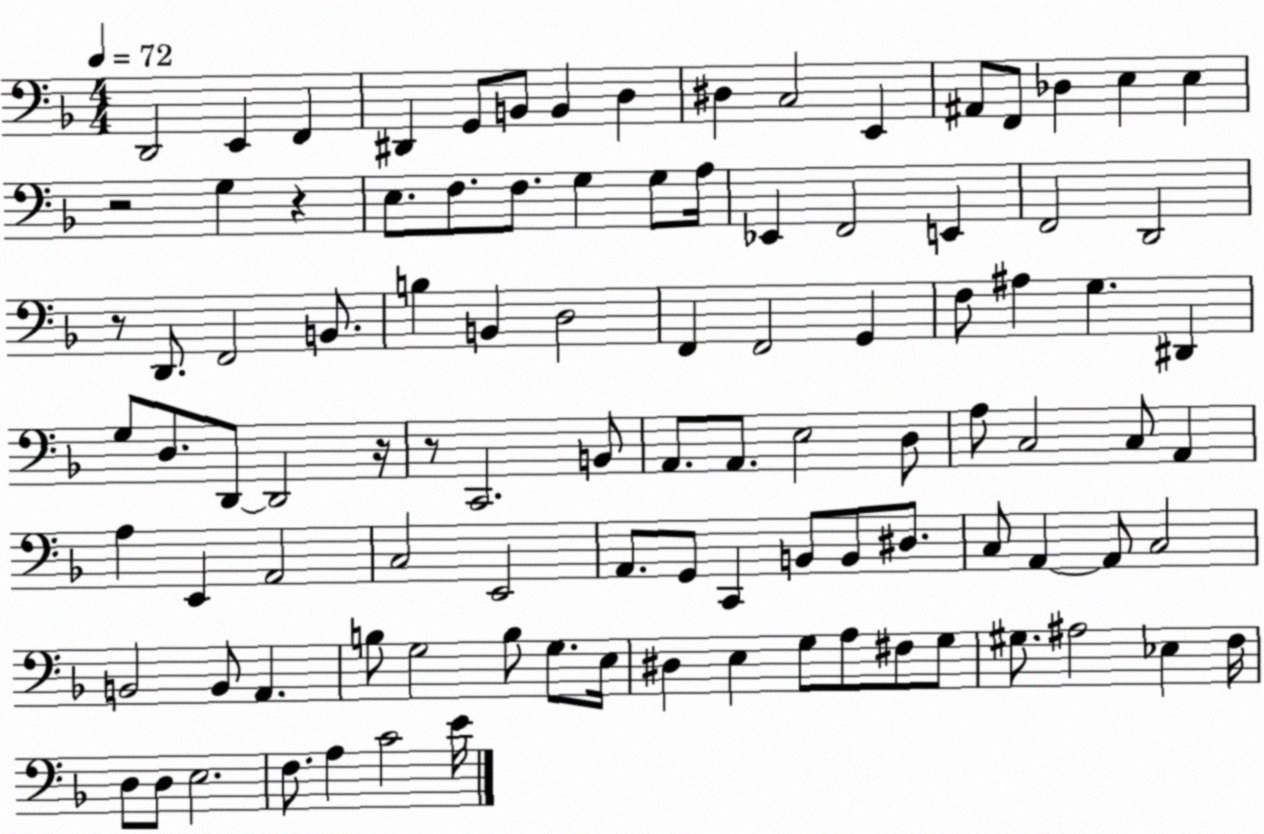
X:1
T:
M:4/4
L:1/8
Q:1/4=72
K:F clef=bass
D,,4 E,,2 F,,2 | ^D,,2 G,, =B,, =B,,2 =D,2 | ^D,2 C,4 E,,2 | ^A,, F,, _D,2 E,2 E,2 |
z4 G,2 z2 | E,3/2 F,3/2 F,3/2 G,2 G, A,/2 | _E,,2 F,,4 =E,,2 | F,,4 D,,4 |
z D,,3/2 F,,4 =B,,3/2 | =B,2 =B,,2 D,4 | F,,2 F,,4 G,,2 | F, ^A,2 G,3 ^D,,2 |
G, D,3/2 D,,- D,,4 z/2 | z C,,6 =B,, | A,,3/2 A,,3/2 E,4 D, | A, C,4 C, A,,2 |
A,2 E,,2 A,,4 | C,4 E,,4 | A,,3/2 G,, C,,2 =B,, =B,, ^D,3/2 | C, A,,2- A,, C,4 |
=B,,4 =B,, A,,3 | =B, G,4 =B, G,3/2 E,/2 | ^D,2 E,2 G, A, ^F, G, | ^G,3/2 ^A,4 _E,2 F,/2 |
D, D, E,6 | F,3/2 A,2 C4 E/2 |]